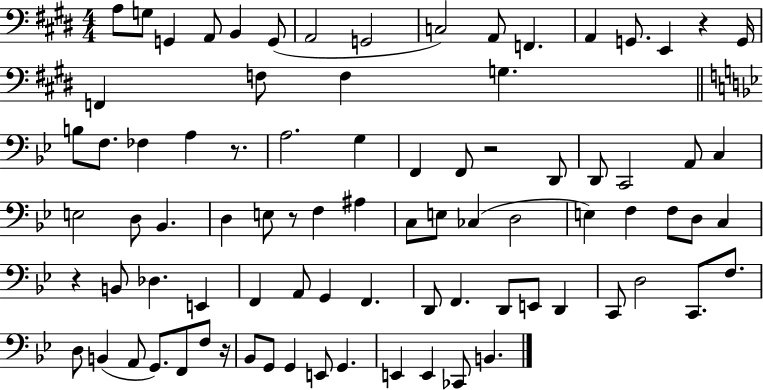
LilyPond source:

{
  \clef bass
  \numericTimeSignature
  \time 4/4
  \key e \major
  a8 g8 g,4 a,8 b,4 g,8( | a,2 g,2 | c2) a,8 f,4. | a,4 g,8. e,4 r4 g,16 | \break f,4 f8 f4 g4. | \bar "||" \break \key g \minor b8 f8. fes4 a4 r8. | a2. g4 | f,4 f,8 r2 d,8 | d,8 c,2 a,8 c4 | \break e2 d8 bes,4. | d4 e8 r8 f4 ais4 | c8 e8 ces4( d2 | e4) f4 f8 d8 c4 | \break r4 b,8 des4. e,4 | f,4 a,8 g,4 f,4. | d,8 f,4. d,8 e,8 d,4 | c,8 d2 c,8. f8. | \break d8 b,4( a,8 g,8.) f,8 f8 r16 | bes,8 g,8 g,4 e,8 g,4. | e,4 e,4 ces,8 b,4. | \bar "|."
}